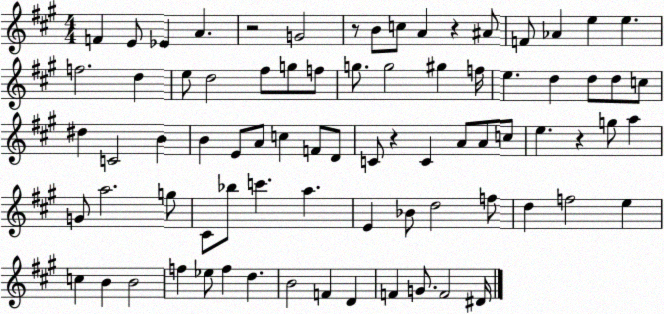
X:1
T:
M:4/4
L:1/8
K:A
=F2 E _E2 A3 | z4 =G4 | z B =c A2 z2 ^A | =F _A2 e2 e3 |
=f6 d2 | e d4 f =g =f | =g3/2 =g4 ^g2 =f/2 | e3 d2 d d =c |
^d2 =C4 B2 | B2 E A =c2 =F D | =C z2 =C2 A A =c | e3 z2 =g a2 |
=G a6 =g | C _b =c'3 a3 | E2 _B d4 =f | d2 =f4 e2 |
=c2 B2 B4 | =f2 _e =f2 d3 | B4 =F2 D2 | =F2 =G3/2 =F4 ^D/2 |]